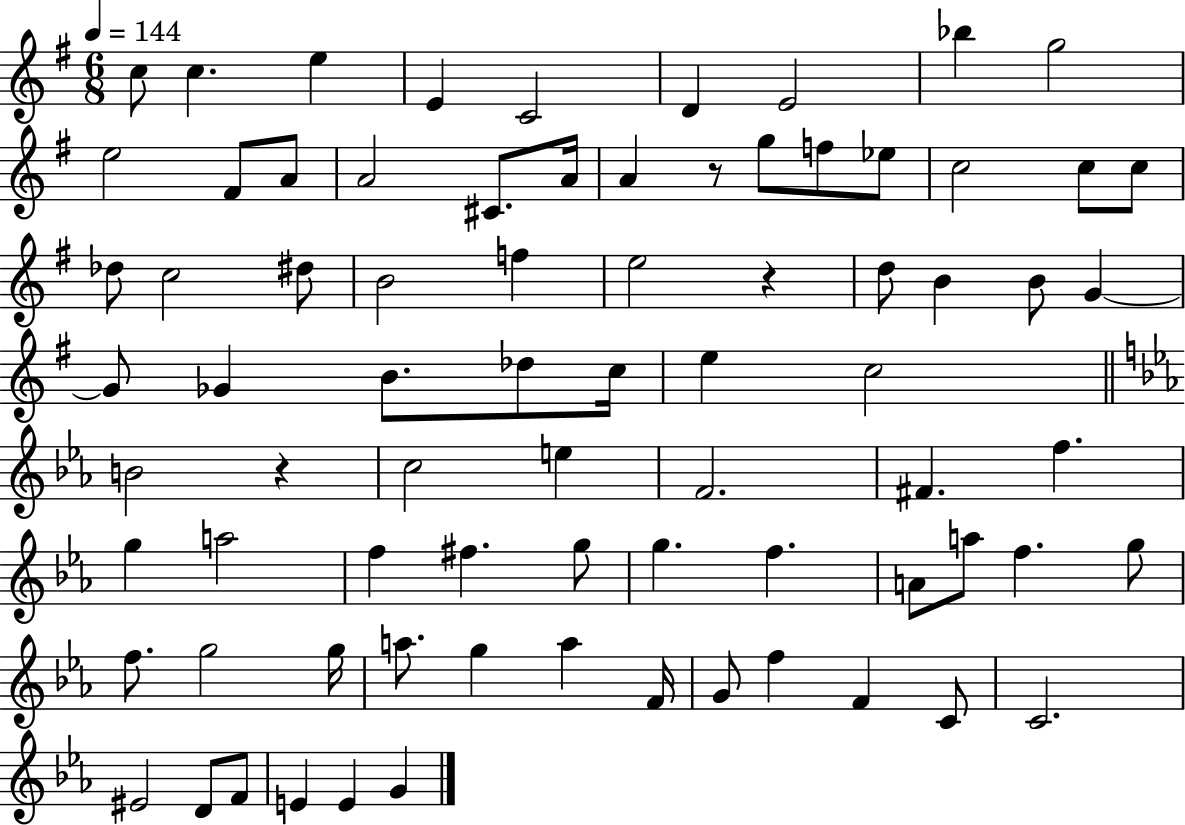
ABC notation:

X:1
T:
M:6/8
L:1/8
Q:1/4=144
K:G
c c3 e2 | E2 C4 | D2 E4 | _b2 g4 |
e4 F A | A4 ^C3/2 A/2 | A2 z g =f _e | c4 c c |
_d c4 ^d | B4 =f2 | e4 z2 | d B2 B G2- |
G _G2 B3/2 _d c/2 | e2 c4 ||
K:Cm
=B4 z2 | c4 =e2 | F6 | ^F3 =f3 |
g2 =a4 | f2 ^f3 g | g3 f3 | =A =a f3 g |
f3/2 g4 g/2 | =a3/2 g2 =a2 F/2 | G f2 F2 C | C6 |
^E4 D F | =E2 =E2 G2 |]